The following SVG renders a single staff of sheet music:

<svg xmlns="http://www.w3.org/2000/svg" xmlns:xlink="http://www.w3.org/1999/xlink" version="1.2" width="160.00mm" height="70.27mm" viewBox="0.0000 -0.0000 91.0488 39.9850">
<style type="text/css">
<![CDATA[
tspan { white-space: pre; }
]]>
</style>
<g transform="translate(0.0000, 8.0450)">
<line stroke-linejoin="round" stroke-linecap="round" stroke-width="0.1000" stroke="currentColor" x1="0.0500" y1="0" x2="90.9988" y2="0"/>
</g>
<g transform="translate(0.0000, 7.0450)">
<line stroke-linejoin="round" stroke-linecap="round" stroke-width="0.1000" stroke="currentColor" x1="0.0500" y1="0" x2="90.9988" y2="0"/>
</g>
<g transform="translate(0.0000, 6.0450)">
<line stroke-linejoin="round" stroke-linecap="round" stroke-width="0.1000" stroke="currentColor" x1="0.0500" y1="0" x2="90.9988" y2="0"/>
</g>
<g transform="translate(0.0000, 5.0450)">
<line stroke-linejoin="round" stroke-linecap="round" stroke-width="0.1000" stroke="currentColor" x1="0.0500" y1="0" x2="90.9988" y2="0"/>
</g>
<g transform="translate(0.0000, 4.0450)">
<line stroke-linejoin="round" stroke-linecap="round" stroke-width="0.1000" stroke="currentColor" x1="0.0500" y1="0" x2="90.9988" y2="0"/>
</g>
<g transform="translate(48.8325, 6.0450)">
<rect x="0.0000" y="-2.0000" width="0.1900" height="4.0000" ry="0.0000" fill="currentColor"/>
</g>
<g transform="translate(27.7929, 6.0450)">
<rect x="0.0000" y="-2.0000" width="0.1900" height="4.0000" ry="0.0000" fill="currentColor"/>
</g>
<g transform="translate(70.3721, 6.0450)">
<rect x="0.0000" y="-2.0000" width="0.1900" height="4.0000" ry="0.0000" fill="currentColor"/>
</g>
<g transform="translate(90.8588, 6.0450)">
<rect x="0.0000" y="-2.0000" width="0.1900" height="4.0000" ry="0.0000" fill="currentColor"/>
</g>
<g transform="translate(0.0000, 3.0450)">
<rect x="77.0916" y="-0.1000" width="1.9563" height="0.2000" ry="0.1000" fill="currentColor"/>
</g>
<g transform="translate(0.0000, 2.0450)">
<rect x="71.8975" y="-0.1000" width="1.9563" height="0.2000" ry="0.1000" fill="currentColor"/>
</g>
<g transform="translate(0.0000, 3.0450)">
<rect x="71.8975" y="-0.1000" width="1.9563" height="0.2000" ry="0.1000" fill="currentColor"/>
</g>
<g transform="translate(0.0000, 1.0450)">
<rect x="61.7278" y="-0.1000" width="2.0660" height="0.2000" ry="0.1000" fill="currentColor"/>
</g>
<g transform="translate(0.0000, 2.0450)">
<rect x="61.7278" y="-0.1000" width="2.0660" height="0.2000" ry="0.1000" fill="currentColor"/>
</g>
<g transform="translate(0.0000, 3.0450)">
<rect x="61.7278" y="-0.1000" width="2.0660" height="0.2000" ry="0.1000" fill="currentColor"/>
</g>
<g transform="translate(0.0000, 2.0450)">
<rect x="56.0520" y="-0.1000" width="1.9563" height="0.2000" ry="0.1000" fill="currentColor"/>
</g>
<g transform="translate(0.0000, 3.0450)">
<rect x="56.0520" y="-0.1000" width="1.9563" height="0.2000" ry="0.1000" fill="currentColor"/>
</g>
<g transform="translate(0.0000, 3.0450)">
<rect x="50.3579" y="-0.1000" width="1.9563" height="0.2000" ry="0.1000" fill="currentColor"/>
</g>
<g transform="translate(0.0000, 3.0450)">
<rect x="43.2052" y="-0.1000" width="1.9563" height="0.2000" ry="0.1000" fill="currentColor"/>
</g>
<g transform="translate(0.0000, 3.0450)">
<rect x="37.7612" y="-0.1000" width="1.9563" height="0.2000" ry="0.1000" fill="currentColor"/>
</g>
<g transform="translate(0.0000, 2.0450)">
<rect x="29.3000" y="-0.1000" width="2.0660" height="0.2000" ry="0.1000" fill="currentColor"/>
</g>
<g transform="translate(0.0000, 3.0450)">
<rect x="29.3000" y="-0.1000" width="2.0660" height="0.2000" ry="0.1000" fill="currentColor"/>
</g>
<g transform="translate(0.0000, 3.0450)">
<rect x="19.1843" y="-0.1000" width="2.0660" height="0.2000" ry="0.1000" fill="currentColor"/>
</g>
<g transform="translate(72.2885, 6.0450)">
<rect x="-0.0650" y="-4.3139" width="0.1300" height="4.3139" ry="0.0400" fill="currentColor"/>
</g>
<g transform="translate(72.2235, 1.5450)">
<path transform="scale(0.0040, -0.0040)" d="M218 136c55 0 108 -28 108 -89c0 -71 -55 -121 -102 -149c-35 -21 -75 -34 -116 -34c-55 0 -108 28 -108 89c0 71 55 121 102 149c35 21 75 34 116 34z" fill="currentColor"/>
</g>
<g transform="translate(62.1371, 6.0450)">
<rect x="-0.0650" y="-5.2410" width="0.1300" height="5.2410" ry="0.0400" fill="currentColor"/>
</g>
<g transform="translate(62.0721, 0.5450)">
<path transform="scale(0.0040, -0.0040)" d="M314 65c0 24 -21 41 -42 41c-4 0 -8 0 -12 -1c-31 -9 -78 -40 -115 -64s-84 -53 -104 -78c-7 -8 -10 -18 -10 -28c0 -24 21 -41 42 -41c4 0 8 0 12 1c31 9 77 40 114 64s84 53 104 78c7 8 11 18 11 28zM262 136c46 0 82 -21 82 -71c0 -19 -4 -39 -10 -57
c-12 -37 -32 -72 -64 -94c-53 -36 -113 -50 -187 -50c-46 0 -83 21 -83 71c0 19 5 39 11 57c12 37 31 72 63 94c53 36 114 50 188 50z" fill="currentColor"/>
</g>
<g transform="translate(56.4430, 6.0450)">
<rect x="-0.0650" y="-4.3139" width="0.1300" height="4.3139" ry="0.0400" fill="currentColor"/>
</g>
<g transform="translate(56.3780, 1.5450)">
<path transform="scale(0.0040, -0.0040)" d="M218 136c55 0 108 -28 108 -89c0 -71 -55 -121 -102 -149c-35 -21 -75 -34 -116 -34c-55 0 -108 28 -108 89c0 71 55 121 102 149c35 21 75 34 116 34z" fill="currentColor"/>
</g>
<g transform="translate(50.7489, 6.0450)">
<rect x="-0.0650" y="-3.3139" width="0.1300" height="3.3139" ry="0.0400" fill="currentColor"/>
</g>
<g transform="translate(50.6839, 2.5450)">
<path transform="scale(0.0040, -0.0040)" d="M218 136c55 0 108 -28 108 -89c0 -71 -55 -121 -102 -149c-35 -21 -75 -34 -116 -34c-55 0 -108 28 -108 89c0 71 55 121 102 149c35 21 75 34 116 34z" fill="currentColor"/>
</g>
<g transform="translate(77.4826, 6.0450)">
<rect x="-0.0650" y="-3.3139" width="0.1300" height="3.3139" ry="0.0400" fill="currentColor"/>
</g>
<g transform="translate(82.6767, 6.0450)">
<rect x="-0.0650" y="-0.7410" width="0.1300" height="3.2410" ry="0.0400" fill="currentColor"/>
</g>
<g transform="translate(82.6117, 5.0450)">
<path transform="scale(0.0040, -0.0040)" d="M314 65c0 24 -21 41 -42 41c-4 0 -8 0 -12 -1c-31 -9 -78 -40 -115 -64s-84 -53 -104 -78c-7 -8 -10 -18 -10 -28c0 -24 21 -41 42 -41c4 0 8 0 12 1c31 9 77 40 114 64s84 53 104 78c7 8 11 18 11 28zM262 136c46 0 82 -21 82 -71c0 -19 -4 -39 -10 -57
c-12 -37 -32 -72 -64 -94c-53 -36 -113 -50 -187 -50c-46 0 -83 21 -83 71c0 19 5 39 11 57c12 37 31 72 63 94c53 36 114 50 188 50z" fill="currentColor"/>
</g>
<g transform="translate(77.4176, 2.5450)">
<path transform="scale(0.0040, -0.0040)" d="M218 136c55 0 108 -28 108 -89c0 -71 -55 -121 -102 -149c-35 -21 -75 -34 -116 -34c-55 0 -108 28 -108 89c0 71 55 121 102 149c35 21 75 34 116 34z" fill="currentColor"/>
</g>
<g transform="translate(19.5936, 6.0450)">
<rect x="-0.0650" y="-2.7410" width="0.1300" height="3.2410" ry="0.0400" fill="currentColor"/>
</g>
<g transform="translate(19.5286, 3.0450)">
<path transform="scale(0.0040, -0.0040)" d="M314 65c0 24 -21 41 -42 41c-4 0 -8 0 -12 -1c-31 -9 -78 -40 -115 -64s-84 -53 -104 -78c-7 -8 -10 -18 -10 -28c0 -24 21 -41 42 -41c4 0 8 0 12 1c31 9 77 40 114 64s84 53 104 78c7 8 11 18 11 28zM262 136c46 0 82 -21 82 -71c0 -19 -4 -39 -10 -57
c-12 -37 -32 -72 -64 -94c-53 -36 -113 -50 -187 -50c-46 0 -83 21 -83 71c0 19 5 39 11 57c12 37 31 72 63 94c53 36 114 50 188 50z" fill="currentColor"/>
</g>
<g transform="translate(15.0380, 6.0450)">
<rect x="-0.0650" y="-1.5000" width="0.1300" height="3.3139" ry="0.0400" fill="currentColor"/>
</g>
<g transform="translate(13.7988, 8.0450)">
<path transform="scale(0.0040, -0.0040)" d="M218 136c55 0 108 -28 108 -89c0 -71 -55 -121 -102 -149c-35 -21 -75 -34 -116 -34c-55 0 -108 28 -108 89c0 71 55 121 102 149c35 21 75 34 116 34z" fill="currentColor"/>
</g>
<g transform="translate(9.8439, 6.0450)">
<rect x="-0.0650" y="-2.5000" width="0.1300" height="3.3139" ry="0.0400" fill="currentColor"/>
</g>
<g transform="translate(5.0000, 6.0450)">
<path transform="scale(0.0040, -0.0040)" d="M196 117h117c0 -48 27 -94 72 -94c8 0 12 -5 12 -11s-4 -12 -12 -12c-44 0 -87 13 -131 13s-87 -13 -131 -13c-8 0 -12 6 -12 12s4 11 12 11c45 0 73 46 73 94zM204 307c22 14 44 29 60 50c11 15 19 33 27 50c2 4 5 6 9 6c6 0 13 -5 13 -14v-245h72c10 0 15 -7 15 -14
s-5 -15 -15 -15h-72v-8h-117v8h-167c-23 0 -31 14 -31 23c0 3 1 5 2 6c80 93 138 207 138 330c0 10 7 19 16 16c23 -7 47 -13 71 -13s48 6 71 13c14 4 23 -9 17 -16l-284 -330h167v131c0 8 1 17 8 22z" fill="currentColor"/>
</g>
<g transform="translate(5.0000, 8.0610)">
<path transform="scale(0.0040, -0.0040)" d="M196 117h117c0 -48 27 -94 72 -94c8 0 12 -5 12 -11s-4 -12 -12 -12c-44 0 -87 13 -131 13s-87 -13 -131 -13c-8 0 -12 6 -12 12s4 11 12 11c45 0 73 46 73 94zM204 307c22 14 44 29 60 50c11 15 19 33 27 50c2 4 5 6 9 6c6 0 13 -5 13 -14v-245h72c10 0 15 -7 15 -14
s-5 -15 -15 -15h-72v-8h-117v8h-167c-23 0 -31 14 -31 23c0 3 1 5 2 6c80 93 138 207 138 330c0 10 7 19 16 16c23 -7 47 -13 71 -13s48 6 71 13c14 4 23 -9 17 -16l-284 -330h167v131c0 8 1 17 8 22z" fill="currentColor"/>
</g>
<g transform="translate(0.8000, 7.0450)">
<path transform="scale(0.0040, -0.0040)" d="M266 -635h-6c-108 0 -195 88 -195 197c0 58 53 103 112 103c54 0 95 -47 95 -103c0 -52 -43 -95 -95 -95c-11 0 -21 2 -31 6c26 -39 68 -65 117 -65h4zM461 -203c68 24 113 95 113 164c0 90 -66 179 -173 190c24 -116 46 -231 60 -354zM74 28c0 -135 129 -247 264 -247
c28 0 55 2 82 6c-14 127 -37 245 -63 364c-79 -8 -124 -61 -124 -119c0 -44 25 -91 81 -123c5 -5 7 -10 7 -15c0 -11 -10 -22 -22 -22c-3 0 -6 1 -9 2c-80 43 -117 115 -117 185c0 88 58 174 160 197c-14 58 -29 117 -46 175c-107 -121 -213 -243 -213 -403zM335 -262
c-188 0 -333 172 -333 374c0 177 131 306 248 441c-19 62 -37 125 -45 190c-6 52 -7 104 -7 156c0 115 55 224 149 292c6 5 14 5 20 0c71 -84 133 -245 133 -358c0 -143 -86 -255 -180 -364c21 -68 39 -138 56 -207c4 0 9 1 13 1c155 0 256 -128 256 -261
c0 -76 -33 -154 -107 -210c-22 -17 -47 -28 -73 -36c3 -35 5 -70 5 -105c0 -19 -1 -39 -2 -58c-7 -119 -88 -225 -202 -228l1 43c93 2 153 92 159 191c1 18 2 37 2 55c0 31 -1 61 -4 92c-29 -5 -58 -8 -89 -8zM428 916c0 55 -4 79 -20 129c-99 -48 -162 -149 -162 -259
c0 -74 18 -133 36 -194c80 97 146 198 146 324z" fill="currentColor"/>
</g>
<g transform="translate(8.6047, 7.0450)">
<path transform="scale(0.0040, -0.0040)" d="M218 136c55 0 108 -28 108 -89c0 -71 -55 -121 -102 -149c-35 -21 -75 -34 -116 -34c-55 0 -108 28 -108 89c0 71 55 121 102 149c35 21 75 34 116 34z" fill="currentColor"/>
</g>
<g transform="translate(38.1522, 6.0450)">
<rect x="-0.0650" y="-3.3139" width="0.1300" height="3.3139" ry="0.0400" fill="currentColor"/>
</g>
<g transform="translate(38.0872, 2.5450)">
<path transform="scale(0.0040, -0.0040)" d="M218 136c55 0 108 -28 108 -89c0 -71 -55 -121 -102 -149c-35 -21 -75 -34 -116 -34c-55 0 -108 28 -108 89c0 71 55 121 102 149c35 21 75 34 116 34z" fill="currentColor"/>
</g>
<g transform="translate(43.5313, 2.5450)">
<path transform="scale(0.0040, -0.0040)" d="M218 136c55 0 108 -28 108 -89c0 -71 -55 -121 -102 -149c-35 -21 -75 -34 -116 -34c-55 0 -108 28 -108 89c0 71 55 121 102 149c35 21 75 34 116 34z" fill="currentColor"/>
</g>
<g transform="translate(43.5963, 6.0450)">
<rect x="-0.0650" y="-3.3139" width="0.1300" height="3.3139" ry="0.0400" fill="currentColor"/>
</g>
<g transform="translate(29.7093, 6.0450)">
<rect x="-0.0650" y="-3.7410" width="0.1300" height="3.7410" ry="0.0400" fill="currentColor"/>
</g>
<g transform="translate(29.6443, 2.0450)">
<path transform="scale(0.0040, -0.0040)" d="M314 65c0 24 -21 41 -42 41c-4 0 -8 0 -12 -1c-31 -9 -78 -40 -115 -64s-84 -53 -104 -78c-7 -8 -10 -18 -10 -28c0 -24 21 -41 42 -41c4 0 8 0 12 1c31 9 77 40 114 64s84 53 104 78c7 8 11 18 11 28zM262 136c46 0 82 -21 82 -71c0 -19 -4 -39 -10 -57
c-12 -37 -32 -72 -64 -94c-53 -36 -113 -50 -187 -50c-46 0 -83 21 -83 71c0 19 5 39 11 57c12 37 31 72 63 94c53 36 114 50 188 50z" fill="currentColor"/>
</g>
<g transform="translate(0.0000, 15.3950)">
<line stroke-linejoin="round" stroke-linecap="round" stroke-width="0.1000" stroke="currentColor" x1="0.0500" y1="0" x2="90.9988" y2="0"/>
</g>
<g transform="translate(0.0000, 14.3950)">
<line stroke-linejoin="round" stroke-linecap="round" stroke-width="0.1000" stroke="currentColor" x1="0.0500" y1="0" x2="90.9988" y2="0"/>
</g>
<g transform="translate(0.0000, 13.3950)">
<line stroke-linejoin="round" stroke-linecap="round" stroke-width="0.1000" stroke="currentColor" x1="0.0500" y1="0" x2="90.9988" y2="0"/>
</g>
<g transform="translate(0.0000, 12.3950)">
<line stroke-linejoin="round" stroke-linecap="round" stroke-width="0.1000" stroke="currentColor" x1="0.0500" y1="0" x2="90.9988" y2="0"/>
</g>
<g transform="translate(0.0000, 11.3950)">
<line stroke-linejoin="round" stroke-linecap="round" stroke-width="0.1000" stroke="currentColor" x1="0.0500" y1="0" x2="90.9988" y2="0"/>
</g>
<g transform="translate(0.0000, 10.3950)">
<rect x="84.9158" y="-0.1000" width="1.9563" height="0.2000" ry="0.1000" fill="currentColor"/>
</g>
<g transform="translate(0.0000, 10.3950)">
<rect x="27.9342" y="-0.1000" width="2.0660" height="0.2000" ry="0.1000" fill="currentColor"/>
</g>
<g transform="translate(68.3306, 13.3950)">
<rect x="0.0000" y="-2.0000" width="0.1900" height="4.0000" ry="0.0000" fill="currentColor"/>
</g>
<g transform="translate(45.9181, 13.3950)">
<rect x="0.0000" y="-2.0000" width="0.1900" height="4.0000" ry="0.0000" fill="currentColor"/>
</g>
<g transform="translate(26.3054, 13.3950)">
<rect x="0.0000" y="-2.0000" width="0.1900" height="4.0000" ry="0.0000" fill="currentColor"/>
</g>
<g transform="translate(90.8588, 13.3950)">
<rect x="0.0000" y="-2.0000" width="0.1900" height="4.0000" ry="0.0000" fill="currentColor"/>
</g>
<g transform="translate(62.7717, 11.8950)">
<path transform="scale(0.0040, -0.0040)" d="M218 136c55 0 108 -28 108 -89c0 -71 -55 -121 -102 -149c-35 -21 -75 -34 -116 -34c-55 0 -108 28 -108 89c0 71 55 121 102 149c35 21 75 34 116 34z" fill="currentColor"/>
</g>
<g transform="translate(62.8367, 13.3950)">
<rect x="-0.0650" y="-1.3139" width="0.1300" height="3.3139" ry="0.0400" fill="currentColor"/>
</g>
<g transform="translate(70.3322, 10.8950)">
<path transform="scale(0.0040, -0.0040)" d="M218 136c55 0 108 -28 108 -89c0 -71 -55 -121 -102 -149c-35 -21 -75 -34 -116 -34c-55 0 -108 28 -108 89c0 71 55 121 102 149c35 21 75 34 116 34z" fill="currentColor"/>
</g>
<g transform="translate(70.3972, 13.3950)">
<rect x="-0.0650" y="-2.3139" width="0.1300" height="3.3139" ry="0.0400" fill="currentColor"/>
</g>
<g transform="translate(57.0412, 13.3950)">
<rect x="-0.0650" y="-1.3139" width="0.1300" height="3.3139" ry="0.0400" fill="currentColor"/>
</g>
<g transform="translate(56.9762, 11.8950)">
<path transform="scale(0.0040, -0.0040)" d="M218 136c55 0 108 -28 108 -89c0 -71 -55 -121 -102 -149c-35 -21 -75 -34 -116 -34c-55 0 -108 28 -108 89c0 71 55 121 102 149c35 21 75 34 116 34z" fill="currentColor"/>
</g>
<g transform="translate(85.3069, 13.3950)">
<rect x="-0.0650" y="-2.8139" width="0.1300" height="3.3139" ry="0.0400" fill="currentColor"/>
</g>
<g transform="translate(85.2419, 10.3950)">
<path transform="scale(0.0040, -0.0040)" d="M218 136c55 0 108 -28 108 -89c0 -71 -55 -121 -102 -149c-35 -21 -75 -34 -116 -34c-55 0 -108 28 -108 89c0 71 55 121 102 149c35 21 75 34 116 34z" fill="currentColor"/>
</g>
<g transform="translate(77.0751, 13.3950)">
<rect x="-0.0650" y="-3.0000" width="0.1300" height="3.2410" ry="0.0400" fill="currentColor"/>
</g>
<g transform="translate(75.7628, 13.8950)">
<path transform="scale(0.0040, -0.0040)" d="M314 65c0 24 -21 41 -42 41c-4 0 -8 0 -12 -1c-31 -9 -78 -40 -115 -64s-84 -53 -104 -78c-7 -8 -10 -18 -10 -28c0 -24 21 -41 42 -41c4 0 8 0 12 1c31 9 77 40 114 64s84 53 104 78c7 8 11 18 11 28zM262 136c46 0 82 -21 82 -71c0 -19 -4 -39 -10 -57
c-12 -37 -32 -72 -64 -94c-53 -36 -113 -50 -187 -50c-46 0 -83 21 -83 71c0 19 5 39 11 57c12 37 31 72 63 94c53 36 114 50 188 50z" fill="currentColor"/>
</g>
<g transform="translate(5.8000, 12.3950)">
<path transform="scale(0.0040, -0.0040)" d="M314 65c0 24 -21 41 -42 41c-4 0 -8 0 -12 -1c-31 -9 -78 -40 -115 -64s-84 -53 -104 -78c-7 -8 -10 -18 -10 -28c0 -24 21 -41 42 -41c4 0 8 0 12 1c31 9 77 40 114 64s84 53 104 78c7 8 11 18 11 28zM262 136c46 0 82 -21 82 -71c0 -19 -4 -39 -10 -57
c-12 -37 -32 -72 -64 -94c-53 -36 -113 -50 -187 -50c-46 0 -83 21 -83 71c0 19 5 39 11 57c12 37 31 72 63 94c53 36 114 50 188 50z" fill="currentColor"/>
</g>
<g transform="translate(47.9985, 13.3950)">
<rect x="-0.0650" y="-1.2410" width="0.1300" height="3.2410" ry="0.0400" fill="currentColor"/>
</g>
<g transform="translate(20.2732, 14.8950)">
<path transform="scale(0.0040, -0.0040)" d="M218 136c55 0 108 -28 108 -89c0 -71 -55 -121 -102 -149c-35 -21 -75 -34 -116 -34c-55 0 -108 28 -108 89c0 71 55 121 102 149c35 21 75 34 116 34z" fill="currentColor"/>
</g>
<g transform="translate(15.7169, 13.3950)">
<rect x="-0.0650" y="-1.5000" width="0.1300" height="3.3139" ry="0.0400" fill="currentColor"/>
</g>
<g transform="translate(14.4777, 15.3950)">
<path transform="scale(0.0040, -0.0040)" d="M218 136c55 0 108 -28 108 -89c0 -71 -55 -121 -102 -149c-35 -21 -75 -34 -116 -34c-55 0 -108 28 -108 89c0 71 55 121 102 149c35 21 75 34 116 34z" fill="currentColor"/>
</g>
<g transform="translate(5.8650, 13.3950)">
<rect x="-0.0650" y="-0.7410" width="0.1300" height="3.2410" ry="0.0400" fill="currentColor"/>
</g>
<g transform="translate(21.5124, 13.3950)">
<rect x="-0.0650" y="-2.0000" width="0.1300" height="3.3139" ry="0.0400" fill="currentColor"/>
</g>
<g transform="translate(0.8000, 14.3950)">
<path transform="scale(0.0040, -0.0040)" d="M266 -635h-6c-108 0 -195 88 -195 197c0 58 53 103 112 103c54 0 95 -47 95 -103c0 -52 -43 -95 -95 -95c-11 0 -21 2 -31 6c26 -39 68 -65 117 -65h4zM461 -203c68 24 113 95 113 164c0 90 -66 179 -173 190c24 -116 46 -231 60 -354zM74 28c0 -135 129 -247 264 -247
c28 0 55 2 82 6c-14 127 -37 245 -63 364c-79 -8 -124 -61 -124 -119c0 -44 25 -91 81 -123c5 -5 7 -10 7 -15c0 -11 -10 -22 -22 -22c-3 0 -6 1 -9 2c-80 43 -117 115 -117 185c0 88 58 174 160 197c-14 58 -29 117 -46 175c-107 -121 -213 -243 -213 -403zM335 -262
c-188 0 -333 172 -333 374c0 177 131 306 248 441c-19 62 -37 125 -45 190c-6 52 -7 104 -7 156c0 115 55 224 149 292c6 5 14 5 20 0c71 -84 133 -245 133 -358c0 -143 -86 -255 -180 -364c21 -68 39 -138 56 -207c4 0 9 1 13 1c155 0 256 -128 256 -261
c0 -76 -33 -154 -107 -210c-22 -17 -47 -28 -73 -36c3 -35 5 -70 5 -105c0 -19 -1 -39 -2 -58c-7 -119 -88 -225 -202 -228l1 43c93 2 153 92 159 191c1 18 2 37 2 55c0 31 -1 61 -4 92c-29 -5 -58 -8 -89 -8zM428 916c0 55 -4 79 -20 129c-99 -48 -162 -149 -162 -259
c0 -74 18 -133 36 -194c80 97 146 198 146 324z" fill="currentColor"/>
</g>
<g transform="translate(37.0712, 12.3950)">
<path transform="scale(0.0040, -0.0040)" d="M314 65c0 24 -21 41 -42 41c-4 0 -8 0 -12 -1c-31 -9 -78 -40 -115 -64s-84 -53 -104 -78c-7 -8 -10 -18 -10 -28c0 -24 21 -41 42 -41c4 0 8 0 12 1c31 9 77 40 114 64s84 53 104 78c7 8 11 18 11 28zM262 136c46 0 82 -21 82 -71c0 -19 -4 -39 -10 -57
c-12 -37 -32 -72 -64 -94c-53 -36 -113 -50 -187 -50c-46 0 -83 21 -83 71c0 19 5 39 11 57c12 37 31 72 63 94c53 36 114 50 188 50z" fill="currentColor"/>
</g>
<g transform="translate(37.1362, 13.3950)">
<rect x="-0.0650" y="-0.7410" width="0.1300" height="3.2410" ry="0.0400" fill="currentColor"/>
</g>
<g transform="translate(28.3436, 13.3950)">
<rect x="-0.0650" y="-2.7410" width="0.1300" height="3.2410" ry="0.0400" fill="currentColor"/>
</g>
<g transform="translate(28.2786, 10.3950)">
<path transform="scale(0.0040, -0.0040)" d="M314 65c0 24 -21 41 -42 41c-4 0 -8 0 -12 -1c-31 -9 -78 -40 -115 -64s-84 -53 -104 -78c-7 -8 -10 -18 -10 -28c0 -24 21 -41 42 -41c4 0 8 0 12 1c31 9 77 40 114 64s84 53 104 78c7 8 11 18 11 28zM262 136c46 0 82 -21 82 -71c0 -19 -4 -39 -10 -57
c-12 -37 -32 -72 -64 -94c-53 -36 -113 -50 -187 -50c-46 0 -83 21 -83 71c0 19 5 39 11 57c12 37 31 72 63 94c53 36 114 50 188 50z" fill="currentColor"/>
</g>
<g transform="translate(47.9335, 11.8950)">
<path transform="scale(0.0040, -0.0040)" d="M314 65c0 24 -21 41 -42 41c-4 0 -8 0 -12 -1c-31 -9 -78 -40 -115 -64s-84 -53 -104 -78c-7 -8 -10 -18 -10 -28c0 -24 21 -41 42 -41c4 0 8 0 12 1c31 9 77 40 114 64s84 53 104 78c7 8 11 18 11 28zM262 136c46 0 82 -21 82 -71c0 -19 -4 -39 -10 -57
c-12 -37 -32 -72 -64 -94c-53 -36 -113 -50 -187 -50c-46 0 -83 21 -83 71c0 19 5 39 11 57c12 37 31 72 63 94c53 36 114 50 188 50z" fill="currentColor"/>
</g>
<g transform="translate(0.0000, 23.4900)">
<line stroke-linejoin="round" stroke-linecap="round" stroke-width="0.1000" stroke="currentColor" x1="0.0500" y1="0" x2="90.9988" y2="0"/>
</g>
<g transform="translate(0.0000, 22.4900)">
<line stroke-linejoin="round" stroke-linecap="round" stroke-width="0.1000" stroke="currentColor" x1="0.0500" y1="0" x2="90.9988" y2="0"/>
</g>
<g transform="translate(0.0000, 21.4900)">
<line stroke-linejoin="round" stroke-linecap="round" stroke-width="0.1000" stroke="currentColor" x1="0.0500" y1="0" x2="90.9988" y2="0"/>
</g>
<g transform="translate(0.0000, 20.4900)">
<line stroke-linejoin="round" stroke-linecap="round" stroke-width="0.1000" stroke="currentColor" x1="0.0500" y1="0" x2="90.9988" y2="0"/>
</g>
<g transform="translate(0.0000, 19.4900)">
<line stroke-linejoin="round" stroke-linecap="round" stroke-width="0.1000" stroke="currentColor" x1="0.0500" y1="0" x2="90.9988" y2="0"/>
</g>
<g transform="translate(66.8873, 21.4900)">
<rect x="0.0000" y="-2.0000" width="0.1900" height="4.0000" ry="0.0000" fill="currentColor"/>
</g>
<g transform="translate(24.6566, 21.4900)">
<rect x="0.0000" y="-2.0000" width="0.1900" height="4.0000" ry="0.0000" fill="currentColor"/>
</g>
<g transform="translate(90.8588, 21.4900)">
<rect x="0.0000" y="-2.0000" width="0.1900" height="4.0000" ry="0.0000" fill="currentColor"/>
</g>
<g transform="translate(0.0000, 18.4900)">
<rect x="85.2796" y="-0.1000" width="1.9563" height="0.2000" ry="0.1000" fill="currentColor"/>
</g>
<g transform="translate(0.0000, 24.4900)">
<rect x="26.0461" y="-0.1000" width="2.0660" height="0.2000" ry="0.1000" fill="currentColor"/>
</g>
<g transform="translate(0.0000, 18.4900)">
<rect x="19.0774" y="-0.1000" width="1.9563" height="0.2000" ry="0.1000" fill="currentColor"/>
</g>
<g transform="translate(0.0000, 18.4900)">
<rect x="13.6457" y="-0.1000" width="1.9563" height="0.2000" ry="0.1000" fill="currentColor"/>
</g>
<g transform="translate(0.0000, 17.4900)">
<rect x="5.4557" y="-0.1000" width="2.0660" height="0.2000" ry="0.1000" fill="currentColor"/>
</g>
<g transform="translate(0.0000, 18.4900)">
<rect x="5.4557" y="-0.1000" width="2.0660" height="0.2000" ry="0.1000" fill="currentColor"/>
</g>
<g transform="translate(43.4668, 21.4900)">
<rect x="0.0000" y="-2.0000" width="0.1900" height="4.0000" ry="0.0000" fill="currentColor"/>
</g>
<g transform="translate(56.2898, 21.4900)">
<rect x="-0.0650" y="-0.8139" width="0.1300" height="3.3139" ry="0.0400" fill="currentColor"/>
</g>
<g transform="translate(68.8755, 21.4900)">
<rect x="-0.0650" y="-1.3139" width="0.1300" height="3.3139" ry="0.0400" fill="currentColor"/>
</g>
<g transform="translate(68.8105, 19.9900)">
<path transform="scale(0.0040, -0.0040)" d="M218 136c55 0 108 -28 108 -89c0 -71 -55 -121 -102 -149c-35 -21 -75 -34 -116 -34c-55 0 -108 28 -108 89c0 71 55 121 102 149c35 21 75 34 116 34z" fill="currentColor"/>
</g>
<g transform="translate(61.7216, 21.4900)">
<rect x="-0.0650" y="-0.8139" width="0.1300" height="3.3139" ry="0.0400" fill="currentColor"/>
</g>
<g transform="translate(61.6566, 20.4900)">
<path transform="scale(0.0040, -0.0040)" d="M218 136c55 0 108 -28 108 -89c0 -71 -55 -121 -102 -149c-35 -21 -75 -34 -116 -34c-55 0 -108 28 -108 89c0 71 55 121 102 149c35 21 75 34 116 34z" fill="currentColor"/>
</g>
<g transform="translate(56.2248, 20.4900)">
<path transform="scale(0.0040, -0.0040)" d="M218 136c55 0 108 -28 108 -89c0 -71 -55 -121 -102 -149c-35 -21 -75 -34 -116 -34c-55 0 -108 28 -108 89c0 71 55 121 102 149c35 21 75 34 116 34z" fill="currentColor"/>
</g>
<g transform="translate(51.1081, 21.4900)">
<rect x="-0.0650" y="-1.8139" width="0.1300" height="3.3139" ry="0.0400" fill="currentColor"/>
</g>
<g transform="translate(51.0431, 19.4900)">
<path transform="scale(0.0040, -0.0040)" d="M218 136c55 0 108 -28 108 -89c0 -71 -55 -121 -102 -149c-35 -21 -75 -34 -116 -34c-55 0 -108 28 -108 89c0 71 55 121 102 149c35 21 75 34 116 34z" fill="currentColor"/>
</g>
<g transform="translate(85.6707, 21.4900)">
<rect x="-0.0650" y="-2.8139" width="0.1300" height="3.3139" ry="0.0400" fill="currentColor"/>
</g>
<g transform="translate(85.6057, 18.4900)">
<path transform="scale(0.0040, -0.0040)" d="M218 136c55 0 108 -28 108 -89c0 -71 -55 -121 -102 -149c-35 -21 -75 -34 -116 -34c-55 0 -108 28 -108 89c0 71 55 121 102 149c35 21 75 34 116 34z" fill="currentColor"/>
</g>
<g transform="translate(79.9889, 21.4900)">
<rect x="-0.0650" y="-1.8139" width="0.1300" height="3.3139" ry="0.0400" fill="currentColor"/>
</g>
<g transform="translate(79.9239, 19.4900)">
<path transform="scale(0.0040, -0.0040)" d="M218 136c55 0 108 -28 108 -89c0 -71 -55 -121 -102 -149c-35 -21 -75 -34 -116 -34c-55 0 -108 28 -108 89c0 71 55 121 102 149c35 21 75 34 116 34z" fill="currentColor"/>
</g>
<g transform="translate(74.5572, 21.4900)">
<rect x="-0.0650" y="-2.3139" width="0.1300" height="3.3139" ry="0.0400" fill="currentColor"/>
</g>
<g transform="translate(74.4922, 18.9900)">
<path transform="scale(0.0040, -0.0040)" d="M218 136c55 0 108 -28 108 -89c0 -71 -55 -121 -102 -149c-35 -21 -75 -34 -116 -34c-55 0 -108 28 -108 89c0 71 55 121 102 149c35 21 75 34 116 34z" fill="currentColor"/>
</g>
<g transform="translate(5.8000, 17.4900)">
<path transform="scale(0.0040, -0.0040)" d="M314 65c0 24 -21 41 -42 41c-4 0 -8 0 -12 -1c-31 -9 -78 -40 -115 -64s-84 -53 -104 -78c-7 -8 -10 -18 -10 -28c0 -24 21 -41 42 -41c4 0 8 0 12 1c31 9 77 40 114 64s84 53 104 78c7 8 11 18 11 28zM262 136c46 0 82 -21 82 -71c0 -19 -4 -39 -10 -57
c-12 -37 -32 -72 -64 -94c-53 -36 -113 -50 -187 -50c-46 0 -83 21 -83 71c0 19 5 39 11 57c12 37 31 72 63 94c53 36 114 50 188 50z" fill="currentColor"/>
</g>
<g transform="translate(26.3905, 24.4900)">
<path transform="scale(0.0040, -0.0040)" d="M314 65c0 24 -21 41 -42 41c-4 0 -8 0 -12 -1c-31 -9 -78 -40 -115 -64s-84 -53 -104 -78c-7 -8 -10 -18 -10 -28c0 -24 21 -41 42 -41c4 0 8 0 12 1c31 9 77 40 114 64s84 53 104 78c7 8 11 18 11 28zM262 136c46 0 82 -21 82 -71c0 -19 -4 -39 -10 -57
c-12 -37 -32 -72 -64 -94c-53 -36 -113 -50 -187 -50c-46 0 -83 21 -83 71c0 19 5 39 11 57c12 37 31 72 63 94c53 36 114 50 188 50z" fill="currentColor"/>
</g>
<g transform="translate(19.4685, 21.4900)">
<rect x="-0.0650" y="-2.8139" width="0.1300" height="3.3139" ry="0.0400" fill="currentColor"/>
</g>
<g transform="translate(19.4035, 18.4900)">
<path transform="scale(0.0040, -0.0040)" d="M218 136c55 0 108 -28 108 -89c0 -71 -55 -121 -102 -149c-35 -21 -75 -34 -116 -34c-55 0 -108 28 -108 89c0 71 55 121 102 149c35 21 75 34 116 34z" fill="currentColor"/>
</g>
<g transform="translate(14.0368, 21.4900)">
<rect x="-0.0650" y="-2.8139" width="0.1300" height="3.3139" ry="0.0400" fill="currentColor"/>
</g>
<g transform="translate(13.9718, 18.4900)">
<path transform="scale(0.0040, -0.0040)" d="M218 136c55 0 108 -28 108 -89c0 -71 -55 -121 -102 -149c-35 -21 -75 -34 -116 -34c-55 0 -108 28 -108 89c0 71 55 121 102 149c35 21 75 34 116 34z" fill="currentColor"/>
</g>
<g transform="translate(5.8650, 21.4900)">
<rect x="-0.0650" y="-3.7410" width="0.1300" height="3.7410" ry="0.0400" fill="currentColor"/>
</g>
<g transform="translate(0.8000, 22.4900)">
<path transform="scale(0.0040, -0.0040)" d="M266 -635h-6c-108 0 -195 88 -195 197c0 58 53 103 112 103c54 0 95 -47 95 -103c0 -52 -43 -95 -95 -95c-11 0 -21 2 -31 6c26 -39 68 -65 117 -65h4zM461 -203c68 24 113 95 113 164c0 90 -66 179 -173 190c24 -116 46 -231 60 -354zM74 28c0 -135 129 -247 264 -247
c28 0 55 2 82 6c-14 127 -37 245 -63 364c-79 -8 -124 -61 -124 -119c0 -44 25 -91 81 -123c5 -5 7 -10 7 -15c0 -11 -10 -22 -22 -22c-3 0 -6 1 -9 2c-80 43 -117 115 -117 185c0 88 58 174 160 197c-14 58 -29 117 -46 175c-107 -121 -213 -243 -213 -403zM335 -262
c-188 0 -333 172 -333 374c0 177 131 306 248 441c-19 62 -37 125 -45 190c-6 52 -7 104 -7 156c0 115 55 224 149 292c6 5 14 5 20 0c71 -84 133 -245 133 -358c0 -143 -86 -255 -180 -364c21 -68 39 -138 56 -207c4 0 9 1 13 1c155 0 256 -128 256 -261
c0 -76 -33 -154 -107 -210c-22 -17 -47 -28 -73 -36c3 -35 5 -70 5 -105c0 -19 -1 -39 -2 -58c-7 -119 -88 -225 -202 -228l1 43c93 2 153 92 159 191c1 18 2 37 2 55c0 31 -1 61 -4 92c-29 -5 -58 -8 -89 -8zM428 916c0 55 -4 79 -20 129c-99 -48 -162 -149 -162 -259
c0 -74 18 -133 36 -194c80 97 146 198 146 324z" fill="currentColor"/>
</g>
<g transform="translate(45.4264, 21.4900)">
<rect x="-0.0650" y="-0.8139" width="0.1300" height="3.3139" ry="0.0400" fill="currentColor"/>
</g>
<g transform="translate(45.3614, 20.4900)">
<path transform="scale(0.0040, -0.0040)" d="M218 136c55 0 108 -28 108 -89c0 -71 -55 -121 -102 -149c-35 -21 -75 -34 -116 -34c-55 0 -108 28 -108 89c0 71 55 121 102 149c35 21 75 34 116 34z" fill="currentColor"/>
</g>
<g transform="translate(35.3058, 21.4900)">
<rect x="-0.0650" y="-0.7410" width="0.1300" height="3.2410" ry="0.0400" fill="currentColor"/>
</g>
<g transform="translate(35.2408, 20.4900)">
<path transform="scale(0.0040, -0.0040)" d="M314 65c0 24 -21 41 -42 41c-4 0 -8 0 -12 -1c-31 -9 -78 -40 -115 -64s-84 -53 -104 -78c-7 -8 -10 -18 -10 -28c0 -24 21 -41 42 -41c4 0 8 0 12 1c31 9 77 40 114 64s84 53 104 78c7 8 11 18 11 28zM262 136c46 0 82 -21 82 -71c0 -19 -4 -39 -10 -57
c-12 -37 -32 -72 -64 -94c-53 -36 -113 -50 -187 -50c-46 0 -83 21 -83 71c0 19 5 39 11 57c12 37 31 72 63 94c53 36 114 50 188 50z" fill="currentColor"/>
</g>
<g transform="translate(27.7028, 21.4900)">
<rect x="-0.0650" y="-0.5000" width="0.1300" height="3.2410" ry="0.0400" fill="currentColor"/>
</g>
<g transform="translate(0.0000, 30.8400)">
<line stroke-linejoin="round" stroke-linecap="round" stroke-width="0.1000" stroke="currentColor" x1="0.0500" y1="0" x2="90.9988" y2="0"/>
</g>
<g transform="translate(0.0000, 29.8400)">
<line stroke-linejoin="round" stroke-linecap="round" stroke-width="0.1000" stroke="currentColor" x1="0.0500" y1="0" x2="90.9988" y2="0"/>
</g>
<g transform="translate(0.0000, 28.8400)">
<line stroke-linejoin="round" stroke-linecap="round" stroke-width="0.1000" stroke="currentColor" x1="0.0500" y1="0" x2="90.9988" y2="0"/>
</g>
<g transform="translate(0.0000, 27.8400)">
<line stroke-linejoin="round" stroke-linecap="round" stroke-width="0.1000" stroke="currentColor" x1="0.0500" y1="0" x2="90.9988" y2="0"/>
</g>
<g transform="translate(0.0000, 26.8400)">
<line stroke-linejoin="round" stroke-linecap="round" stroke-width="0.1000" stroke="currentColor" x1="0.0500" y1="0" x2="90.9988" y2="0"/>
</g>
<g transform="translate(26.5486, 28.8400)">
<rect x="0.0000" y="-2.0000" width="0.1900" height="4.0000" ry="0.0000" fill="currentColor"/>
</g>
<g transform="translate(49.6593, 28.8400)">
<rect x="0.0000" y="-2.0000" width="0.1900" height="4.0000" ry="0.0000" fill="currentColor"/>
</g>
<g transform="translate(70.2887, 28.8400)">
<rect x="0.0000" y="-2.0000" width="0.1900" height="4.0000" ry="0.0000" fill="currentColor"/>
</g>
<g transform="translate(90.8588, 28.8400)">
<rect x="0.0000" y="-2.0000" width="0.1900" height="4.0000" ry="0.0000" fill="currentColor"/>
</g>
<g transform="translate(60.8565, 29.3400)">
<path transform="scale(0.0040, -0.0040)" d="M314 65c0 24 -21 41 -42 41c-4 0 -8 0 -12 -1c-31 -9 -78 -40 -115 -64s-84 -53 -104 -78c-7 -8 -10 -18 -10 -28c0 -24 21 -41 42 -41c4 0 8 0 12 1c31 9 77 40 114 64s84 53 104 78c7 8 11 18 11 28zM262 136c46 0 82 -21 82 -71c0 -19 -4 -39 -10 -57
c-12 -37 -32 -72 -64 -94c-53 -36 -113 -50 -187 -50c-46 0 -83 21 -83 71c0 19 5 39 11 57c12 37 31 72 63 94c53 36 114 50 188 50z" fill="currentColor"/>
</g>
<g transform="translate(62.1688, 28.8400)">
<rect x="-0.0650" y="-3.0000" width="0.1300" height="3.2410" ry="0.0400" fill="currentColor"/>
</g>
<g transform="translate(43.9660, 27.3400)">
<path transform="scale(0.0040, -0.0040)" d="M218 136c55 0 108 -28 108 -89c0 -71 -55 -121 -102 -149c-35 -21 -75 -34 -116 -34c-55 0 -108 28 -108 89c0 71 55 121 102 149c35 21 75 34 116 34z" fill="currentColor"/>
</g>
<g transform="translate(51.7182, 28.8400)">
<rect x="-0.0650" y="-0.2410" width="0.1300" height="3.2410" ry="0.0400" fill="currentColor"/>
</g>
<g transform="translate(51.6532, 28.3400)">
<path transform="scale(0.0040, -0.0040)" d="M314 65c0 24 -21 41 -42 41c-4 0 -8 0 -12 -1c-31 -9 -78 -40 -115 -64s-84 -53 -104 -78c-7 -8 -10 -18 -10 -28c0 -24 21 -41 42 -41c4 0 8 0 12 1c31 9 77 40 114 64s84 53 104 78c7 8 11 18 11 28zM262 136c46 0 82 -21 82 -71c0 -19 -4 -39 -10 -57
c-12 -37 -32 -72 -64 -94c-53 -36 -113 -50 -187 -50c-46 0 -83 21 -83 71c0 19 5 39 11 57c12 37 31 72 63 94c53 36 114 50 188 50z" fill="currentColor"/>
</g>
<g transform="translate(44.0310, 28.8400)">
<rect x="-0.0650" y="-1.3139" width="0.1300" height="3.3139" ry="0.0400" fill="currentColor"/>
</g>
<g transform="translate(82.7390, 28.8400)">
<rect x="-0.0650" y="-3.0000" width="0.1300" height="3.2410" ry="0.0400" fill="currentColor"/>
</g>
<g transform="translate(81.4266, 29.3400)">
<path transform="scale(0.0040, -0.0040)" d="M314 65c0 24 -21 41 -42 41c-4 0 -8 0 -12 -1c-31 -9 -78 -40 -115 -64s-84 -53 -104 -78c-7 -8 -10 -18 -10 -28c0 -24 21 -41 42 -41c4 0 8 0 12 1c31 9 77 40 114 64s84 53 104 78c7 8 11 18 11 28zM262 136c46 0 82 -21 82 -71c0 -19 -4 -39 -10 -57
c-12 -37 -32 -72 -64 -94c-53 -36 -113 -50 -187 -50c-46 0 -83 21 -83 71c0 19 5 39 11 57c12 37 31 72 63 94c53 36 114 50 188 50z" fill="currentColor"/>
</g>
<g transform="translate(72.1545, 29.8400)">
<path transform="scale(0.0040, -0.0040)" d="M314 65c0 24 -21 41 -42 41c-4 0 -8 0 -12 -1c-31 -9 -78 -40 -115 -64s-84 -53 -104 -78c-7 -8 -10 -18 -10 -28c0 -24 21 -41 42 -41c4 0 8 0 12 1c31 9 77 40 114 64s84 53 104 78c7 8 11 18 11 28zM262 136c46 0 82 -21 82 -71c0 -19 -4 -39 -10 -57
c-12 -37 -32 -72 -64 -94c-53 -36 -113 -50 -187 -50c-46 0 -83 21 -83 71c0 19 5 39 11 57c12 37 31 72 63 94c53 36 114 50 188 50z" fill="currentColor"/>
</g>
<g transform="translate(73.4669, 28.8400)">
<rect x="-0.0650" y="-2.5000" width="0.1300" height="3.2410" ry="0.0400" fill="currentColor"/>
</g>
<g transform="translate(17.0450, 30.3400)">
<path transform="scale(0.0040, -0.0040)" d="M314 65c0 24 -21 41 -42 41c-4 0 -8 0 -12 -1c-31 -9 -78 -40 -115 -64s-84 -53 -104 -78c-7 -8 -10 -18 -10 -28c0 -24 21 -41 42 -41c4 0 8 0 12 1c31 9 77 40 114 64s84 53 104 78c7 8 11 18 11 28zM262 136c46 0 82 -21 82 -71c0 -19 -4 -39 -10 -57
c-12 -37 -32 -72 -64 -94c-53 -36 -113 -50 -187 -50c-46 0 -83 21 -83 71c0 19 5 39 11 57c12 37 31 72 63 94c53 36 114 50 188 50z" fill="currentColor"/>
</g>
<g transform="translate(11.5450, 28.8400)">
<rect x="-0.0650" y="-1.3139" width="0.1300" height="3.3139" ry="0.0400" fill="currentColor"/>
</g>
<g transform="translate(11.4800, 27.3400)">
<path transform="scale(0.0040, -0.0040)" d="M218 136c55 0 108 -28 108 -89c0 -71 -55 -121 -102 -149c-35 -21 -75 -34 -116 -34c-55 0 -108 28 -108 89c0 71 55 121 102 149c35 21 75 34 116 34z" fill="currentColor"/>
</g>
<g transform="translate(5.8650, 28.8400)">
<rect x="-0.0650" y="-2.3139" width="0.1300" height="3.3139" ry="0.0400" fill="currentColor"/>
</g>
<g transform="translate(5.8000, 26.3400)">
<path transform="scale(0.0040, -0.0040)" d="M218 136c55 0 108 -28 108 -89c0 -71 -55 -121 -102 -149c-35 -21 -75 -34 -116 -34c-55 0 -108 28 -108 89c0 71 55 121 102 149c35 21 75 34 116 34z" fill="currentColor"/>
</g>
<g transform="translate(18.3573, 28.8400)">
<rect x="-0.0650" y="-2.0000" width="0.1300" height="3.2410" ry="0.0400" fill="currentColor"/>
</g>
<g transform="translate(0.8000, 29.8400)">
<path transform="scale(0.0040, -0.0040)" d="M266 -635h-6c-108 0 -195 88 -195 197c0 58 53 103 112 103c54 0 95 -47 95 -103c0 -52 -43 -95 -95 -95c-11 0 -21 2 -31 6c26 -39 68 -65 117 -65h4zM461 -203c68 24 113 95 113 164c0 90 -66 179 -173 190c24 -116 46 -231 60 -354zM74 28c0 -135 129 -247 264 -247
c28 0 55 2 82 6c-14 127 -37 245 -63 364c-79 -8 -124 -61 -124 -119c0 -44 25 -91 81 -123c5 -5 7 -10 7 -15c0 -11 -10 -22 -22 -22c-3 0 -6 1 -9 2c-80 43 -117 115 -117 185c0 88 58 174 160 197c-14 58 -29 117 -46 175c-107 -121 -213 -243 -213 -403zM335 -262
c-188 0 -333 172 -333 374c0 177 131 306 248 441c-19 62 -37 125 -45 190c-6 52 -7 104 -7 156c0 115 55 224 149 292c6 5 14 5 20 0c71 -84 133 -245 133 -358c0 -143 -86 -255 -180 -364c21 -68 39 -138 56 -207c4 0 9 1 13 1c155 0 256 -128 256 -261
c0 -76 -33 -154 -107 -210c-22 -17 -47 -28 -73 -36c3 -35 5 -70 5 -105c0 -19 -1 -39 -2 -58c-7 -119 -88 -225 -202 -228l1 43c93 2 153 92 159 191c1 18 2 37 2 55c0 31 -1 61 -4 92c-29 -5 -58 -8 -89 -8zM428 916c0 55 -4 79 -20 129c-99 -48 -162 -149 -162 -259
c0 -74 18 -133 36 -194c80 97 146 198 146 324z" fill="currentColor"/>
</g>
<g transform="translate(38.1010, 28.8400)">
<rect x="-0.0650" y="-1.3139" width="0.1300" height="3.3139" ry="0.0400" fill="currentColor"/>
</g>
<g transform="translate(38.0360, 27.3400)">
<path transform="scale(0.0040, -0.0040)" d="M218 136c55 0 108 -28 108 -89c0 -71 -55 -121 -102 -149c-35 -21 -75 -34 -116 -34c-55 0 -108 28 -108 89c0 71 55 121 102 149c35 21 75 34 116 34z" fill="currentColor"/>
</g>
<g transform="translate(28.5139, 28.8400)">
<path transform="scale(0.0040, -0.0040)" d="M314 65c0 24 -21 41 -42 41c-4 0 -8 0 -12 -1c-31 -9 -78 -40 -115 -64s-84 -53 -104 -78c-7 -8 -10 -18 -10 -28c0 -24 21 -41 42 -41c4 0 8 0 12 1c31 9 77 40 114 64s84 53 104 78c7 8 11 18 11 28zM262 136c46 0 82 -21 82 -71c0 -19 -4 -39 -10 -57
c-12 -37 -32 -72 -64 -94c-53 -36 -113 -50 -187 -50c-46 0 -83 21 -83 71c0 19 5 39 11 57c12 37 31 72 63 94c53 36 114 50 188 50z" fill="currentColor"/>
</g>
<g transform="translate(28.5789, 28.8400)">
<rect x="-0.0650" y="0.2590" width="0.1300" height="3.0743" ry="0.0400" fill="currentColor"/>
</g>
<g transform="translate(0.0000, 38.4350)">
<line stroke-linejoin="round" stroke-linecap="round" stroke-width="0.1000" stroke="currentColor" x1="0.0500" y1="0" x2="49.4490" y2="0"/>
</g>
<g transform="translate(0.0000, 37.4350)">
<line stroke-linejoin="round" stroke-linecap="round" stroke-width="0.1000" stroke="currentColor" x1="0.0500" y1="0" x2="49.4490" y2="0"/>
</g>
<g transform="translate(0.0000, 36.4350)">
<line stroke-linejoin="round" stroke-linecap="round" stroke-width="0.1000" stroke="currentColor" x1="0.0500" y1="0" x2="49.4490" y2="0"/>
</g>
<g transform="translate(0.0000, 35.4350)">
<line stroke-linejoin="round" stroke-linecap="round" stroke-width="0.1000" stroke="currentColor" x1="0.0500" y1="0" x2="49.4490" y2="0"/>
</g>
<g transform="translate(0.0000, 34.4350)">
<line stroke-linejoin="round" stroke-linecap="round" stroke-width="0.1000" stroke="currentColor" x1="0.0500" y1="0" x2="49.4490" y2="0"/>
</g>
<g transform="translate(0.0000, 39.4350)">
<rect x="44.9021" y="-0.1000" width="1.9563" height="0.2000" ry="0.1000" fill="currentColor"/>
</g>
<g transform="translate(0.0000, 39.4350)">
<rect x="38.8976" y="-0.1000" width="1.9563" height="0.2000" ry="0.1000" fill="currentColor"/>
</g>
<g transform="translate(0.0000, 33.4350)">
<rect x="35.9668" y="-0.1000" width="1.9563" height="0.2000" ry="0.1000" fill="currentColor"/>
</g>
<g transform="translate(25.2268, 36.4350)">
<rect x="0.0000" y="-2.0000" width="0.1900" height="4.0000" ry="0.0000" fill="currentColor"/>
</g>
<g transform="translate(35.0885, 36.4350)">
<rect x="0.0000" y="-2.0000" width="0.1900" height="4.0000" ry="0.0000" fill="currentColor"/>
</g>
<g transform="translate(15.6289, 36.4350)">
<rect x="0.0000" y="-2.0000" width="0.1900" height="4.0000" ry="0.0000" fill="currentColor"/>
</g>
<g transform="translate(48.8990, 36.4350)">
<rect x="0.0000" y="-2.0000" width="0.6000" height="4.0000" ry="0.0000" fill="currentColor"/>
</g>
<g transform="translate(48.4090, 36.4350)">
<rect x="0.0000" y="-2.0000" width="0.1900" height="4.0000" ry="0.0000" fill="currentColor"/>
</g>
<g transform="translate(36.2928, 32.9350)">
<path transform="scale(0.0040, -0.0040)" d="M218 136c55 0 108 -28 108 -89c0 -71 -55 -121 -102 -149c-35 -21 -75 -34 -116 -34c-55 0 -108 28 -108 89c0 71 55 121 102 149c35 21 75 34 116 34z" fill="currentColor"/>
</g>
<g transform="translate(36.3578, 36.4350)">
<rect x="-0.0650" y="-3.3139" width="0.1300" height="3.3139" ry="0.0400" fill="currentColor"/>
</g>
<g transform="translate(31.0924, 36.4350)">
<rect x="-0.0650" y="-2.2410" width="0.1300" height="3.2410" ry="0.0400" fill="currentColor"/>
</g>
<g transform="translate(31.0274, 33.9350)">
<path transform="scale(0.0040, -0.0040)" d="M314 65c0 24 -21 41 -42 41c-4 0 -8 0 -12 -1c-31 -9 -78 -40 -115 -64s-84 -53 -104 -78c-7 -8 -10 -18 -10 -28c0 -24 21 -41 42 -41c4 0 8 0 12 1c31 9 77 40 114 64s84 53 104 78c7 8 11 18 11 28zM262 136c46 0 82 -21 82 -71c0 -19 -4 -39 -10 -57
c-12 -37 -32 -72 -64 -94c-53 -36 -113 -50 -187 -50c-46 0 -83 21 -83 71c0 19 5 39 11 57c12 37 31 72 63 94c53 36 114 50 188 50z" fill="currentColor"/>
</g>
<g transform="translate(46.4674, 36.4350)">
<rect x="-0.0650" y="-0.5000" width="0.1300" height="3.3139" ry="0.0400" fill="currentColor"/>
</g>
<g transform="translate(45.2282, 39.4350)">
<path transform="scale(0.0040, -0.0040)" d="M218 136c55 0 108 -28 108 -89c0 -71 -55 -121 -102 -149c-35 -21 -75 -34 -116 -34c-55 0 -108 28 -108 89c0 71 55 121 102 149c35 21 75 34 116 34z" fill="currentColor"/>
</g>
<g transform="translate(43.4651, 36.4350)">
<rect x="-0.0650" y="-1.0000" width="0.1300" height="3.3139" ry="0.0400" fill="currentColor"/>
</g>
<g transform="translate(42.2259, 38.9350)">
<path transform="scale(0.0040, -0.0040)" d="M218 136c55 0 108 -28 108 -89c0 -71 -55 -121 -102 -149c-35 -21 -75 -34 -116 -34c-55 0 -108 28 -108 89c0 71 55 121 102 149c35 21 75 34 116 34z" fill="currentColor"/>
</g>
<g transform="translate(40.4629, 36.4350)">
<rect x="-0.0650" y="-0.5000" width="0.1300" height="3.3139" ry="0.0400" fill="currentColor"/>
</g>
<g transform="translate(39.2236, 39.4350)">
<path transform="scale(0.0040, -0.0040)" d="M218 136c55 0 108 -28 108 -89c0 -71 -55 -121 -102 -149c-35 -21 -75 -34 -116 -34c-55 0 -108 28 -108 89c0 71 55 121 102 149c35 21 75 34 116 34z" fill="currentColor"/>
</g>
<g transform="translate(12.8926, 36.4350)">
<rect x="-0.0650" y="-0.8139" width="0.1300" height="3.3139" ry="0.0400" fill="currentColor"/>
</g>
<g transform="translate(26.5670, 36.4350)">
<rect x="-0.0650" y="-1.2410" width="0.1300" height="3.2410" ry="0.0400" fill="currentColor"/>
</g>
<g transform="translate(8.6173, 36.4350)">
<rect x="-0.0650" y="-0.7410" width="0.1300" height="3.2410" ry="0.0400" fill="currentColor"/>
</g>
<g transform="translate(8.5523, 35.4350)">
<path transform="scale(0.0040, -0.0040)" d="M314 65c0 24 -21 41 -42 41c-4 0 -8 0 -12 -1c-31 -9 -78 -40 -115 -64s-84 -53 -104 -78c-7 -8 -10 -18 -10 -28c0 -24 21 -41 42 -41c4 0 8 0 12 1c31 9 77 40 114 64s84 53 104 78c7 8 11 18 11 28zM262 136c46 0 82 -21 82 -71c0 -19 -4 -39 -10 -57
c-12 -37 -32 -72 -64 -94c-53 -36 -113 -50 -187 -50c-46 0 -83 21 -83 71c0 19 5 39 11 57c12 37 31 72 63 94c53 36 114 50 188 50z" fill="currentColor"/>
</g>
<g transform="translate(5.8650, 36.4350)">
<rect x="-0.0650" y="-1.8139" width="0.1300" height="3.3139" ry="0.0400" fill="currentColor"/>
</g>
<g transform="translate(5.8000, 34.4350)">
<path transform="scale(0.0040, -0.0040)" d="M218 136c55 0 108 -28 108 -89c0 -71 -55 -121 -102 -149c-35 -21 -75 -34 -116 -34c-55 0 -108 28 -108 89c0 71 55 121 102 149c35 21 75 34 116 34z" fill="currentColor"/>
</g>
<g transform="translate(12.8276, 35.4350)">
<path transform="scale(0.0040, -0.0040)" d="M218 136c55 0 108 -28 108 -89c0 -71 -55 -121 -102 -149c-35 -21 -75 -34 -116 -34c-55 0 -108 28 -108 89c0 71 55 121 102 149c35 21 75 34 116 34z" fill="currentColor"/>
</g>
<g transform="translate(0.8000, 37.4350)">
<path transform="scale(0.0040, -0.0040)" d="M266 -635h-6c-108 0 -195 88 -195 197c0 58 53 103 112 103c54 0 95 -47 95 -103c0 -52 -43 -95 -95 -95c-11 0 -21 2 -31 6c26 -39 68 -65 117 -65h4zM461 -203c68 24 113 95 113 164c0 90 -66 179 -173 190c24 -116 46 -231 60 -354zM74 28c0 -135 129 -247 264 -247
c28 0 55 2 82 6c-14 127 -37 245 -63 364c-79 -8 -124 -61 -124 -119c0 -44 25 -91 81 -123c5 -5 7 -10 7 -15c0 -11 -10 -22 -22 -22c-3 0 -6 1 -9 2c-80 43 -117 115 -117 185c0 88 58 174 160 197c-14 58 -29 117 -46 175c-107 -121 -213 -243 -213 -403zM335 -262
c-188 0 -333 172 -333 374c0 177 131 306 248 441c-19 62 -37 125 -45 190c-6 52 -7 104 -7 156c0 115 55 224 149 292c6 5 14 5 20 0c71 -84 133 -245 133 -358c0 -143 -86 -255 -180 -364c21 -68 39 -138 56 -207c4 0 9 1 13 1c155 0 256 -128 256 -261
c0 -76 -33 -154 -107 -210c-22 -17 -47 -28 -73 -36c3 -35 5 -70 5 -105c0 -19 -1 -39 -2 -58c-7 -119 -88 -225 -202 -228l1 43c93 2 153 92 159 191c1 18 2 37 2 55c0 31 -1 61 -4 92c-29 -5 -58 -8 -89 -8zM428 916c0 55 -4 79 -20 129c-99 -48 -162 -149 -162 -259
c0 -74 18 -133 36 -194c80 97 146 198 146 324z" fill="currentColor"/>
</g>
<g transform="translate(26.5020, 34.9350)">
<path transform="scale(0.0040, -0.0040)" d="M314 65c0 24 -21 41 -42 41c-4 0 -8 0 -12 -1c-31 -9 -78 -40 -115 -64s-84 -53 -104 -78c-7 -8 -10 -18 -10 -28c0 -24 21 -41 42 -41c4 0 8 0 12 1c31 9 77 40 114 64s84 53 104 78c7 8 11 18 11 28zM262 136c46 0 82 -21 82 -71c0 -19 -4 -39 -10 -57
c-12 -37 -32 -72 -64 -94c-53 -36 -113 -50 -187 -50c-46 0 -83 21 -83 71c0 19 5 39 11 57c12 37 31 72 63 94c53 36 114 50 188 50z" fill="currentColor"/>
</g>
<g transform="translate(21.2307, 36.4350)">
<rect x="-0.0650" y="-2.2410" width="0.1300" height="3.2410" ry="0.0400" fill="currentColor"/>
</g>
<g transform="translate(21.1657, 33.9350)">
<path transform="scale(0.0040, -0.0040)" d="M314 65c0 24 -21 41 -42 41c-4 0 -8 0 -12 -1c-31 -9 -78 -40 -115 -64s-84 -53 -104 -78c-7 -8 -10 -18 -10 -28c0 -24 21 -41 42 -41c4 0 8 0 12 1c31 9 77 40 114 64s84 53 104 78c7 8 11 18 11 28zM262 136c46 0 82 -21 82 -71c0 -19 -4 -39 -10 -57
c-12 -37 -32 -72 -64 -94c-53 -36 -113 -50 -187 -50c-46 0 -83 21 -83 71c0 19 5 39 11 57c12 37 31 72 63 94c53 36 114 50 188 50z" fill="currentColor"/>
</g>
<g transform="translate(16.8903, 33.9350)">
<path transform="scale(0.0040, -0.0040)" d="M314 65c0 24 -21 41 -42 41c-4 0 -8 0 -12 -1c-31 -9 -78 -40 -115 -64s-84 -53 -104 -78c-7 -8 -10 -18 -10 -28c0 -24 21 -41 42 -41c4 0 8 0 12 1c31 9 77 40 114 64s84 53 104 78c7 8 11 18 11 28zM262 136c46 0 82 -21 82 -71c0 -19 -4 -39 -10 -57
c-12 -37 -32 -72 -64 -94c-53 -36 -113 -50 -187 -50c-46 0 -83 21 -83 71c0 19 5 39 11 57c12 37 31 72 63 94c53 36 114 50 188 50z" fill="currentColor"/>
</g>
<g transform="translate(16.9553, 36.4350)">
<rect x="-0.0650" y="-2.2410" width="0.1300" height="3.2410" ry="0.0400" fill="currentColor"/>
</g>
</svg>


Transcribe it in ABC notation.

X:1
T:
M:4/4
L:1/8
K:C
G2 E2 a4 | c'4 b2 b2 | b2 d'2 f'4 | d'2 b2 d4 |
d4 E2 F2 | a4 d4 | e4 e2 e2 | g2 A4 a2 |
c'4 a2 a2 | C4 d4 | d2 f2 d2 d2 | e2 g2 f2 a2 |
g2 e2 F4 | B4 e2 e2 | c4 A4 | G4 A4 |
f2 d4 d2 | g4 g4 | e4 g4 | b2 C2 D2 C2 |]